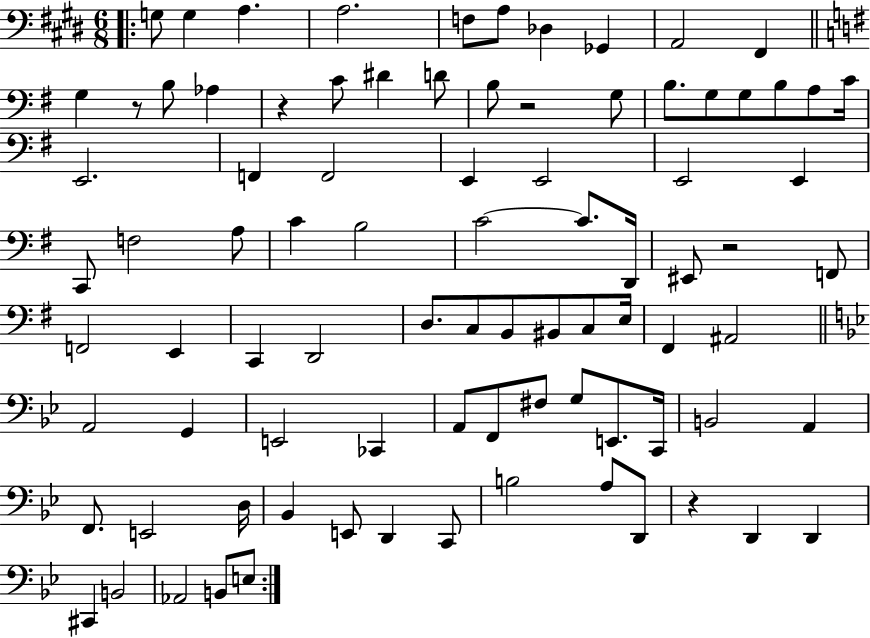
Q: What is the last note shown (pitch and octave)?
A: E3